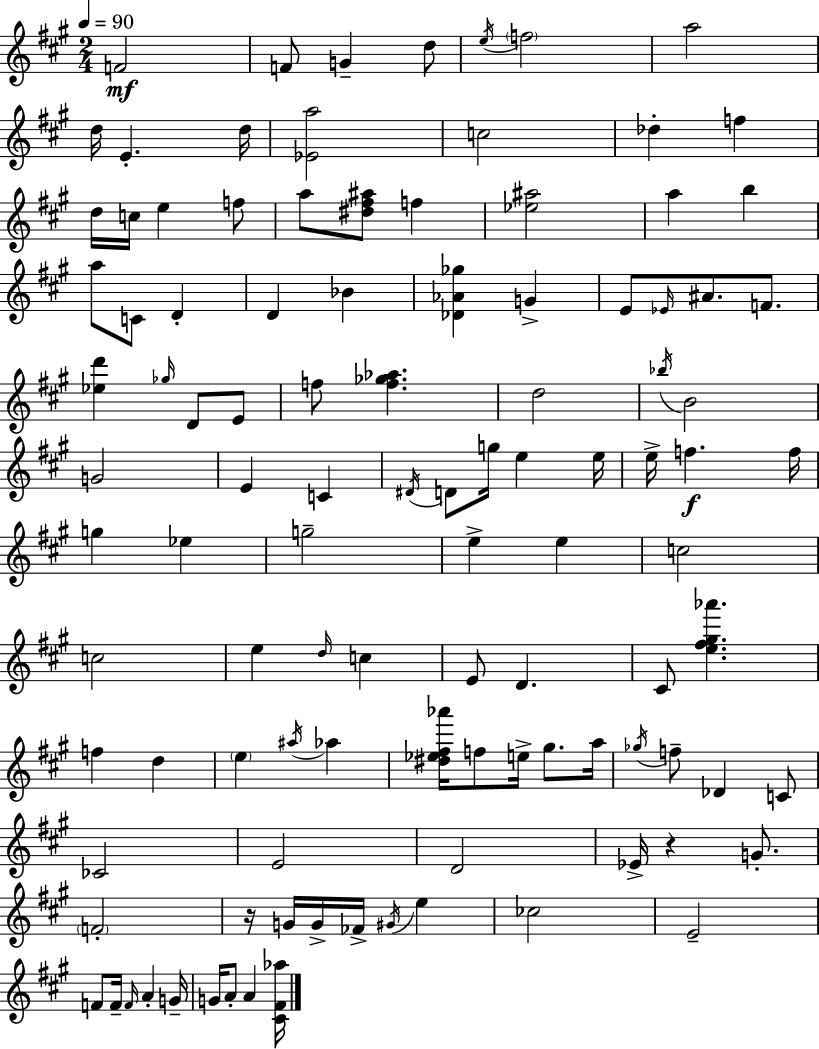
F4/h F4/e G4/q D5/e {E5/s} F5/h A5/h D5/s E4/q. D5/s [Eb4,A5]/h C5/h Db5/q F5/q D5/s C5/s E5/q F5/e A5/e [D#5,F#5,A#5]/e F5/q [Eb5,A#5]/h A5/q B5/q A5/e C4/e D4/q D4/q Bb4/q [Db4,Ab4,Gb5]/q G4/q E4/e {Eb4/s} A#4/e. F4/e. [Eb5,D6]/q {Gb5/s} D4/e E4/e F5/e [F5,Gb5,Ab5]/q. D5/h {Bb5/s} B4/h G4/h E4/q C4/q {D#4/s} D4/e G5/s E5/q E5/s E5/s F5/q. F5/s G5/q Eb5/q G5/h E5/q E5/q C5/h C5/h E5/q {D5/s} C5/q E4/e D4/q. C#4/e [E5,F#5,G#5,Ab6]/q. F5/q D5/q E5/q {A#5/s} Ab5/q [D#5,Eb5,F#5,Ab6]/s F5/e E5/s G#5/e. A5/s {Gb5/s} F5/e Db4/q C4/e Cb4/h E4/h D4/h Eb4/s R/q G4/e. F4/h R/s G4/s G4/s Fb4/s {G#4/s} E5/q Cb5/h E4/h F4/e F4/s {F4/s} A4/q G4/s G4/s A4/e A4/q [C#4,F#4,Ab5]/s